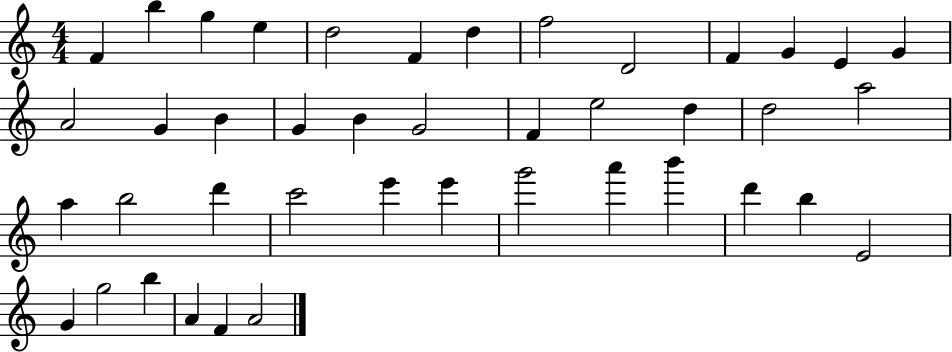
{
  \clef treble
  \numericTimeSignature
  \time 4/4
  \key c \major
  f'4 b''4 g''4 e''4 | d''2 f'4 d''4 | f''2 d'2 | f'4 g'4 e'4 g'4 | \break a'2 g'4 b'4 | g'4 b'4 g'2 | f'4 e''2 d''4 | d''2 a''2 | \break a''4 b''2 d'''4 | c'''2 e'''4 e'''4 | g'''2 a'''4 b'''4 | d'''4 b''4 e'2 | \break g'4 g''2 b''4 | a'4 f'4 a'2 | \bar "|."
}